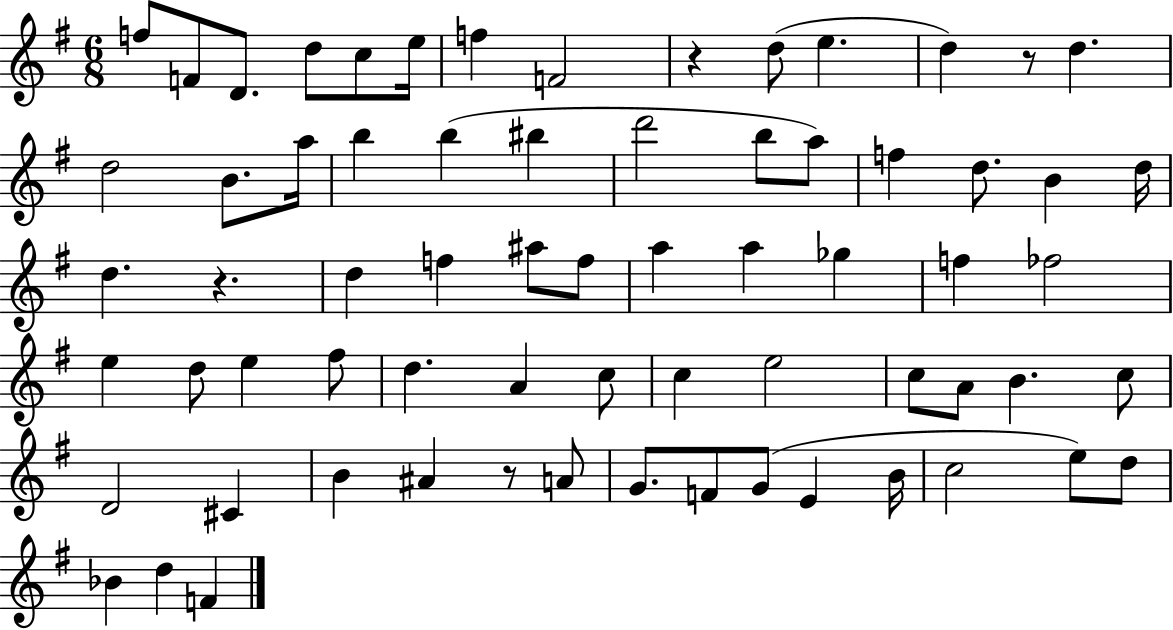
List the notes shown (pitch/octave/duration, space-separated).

F5/e F4/e D4/e. D5/e C5/e E5/s F5/q F4/h R/q D5/e E5/q. D5/q R/e D5/q. D5/h B4/e. A5/s B5/q B5/q B#5/q D6/h B5/e A5/e F5/q D5/e. B4/q D5/s D5/q. R/q. D5/q F5/q A#5/e F5/e A5/q A5/q Gb5/q F5/q Fb5/h E5/q D5/e E5/q F#5/e D5/q. A4/q C5/e C5/q E5/h C5/e A4/e B4/q. C5/e D4/h C#4/q B4/q A#4/q R/e A4/e G4/e. F4/e G4/e E4/q B4/s C5/h E5/e D5/e Bb4/q D5/q F4/q